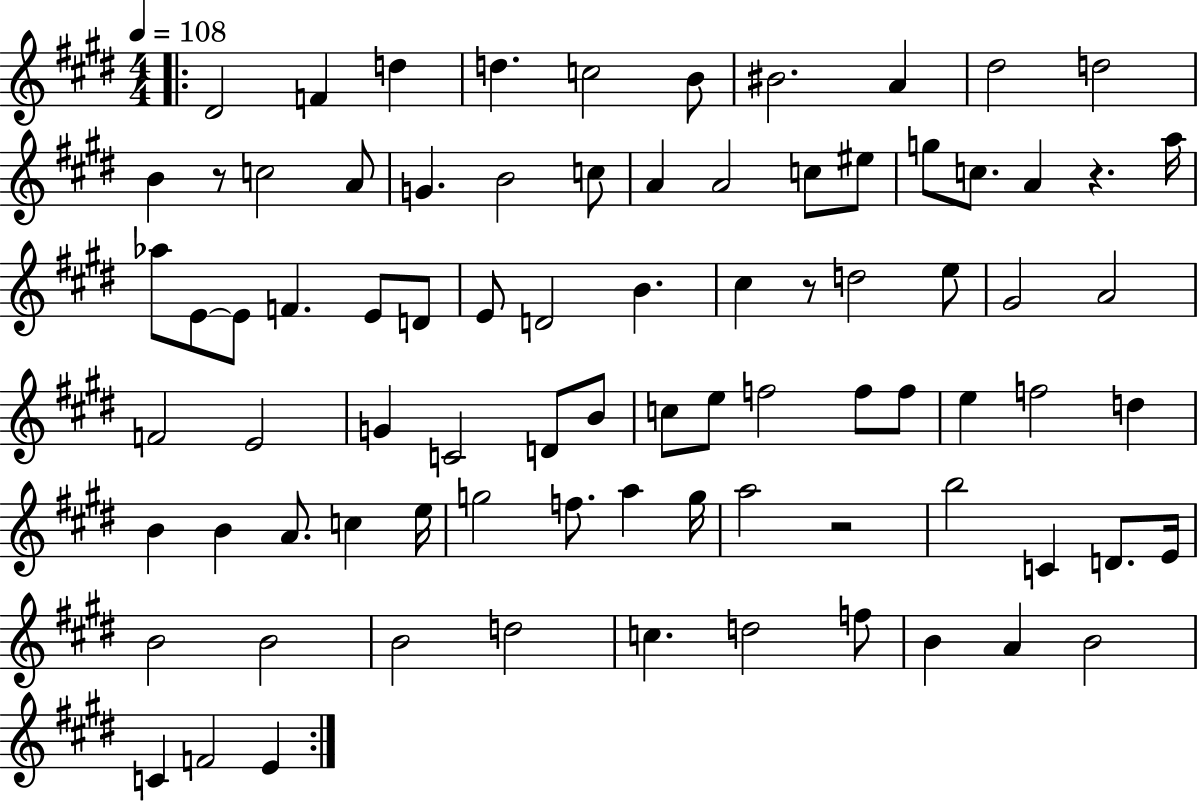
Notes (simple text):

D#4/h F4/q D5/q D5/q. C5/h B4/e B#4/h. A4/q D#5/h D5/h B4/q R/e C5/h A4/e G4/q. B4/h C5/e A4/q A4/h C5/e E#5/e G5/e C5/e. A4/q R/q. A5/s Ab5/e E4/e E4/e F4/q. E4/e D4/e E4/e D4/h B4/q. C#5/q R/e D5/h E5/e G#4/h A4/h F4/h E4/h G4/q C4/h D4/e B4/e C5/e E5/e F5/h F5/e F5/e E5/q F5/h D5/q B4/q B4/q A4/e. C5/q E5/s G5/h F5/e. A5/q G5/s A5/h R/h B5/h C4/q D4/e. E4/s B4/h B4/h B4/h D5/h C5/q. D5/h F5/e B4/q A4/q B4/h C4/q F4/h E4/q